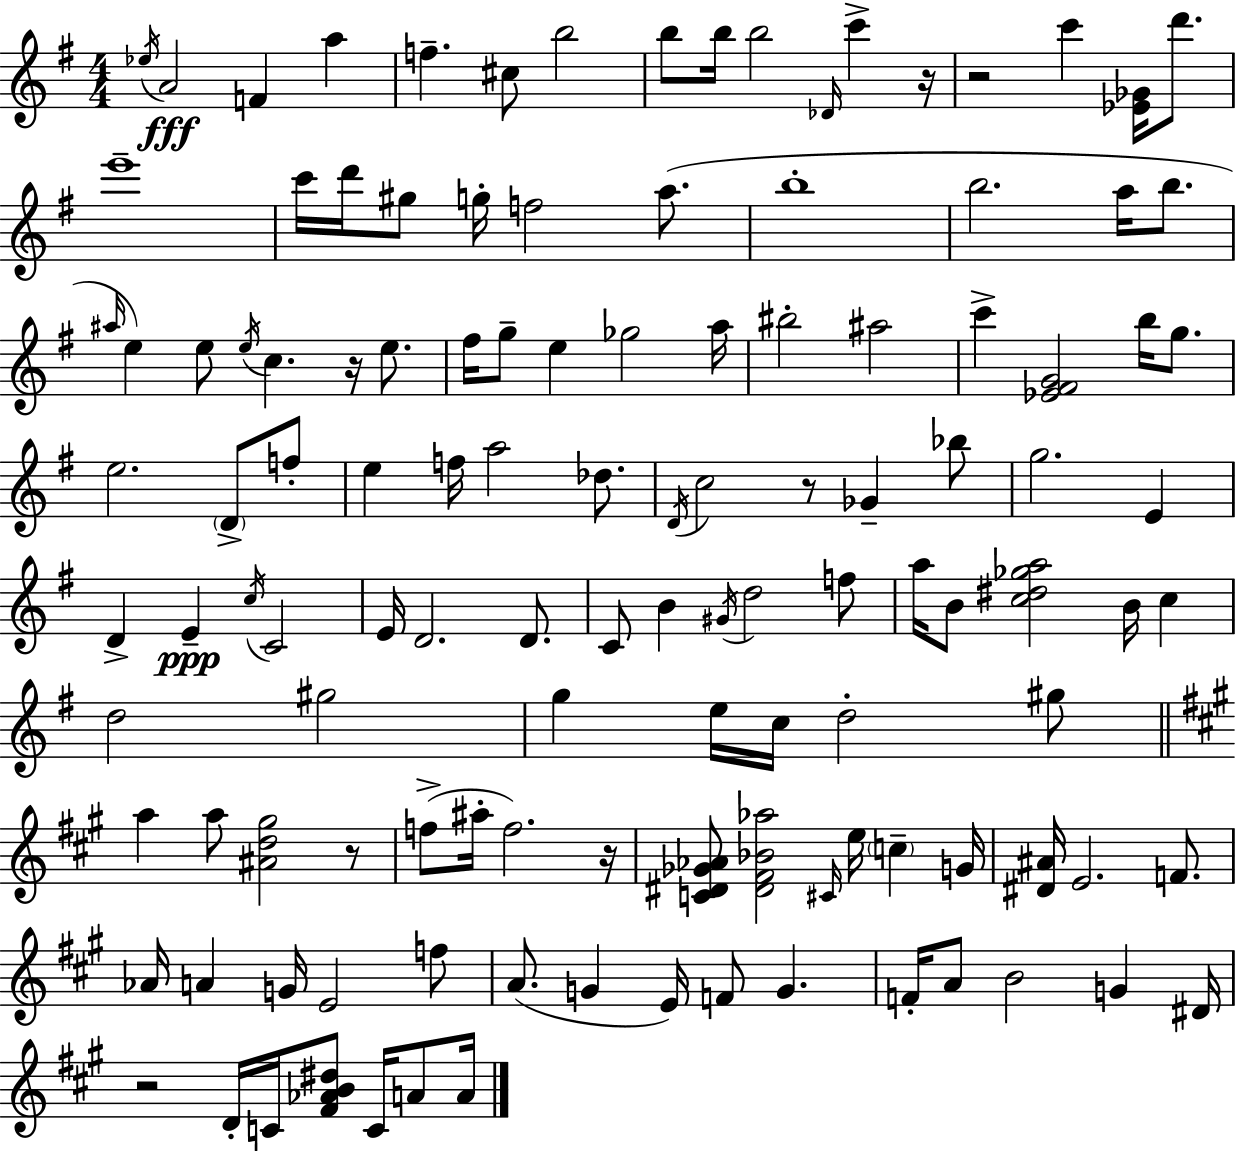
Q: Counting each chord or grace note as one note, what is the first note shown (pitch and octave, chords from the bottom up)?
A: Eb5